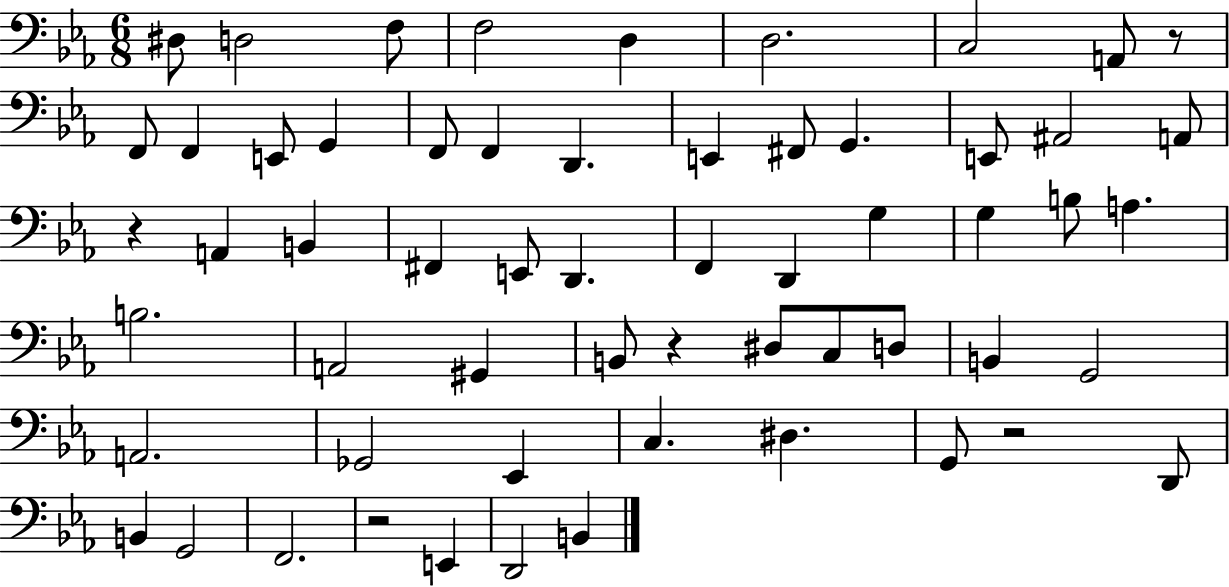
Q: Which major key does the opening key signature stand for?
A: Eb major